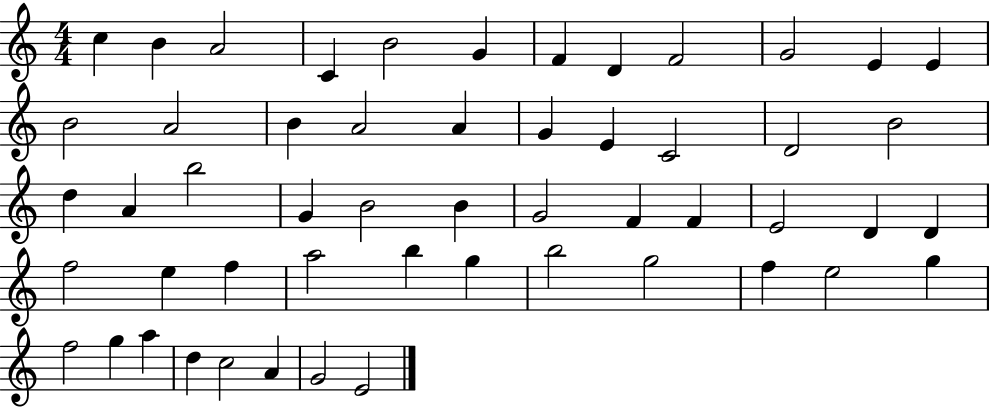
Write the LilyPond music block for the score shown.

{
  \clef treble
  \numericTimeSignature
  \time 4/4
  \key c \major
  c''4 b'4 a'2 | c'4 b'2 g'4 | f'4 d'4 f'2 | g'2 e'4 e'4 | \break b'2 a'2 | b'4 a'2 a'4 | g'4 e'4 c'2 | d'2 b'2 | \break d''4 a'4 b''2 | g'4 b'2 b'4 | g'2 f'4 f'4 | e'2 d'4 d'4 | \break f''2 e''4 f''4 | a''2 b''4 g''4 | b''2 g''2 | f''4 e''2 g''4 | \break f''2 g''4 a''4 | d''4 c''2 a'4 | g'2 e'2 | \bar "|."
}